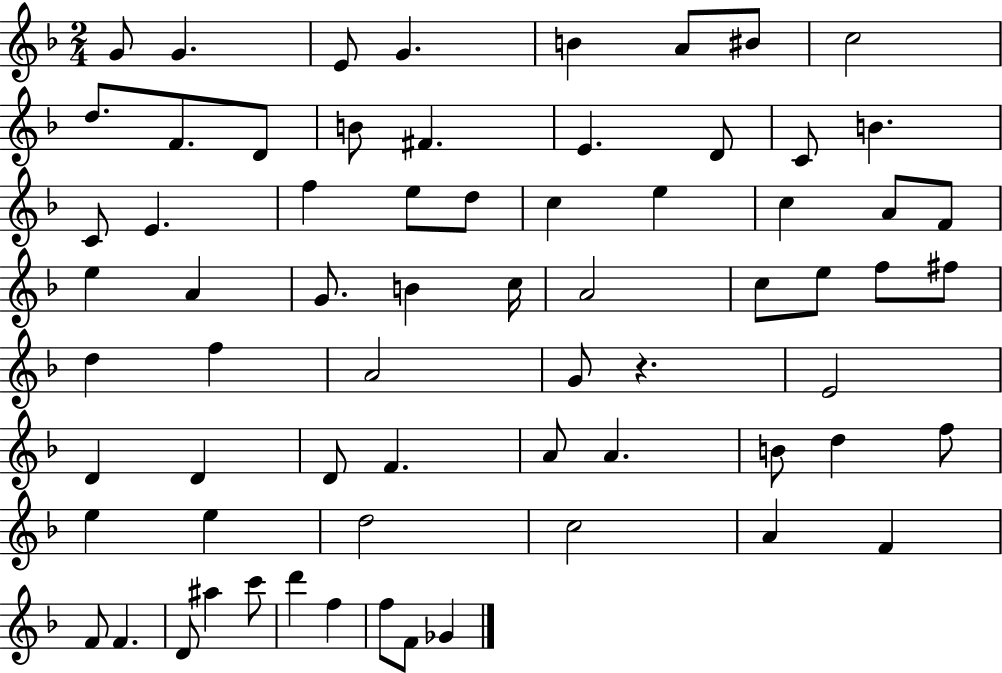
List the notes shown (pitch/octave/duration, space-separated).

G4/e G4/q. E4/e G4/q. B4/q A4/e B#4/e C5/h D5/e. F4/e. D4/e B4/e F#4/q. E4/q. D4/e C4/e B4/q. C4/e E4/q. F5/q E5/e D5/e C5/q E5/q C5/q A4/e F4/e E5/q A4/q G4/e. B4/q C5/s A4/h C5/e E5/e F5/e F#5/e D5/q F5/q A4/h G4/e R/q. E4/h D4/q D4/q D4/e F4/q. A4/e A4/q. B4/e D5/q F5/e E5/q E5/q D5/h C5/h A4/q F4/q F4/e F4/q. D4/e A#5/q C6/e D6/q F5/q F5/e F4/e Gb4/q